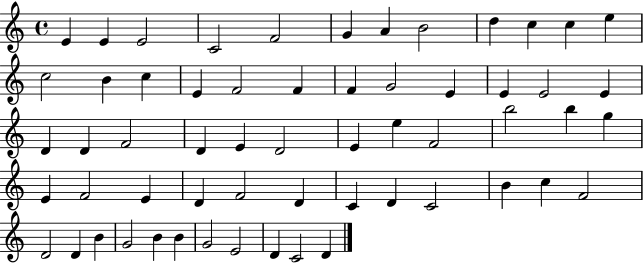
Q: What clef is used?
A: treble